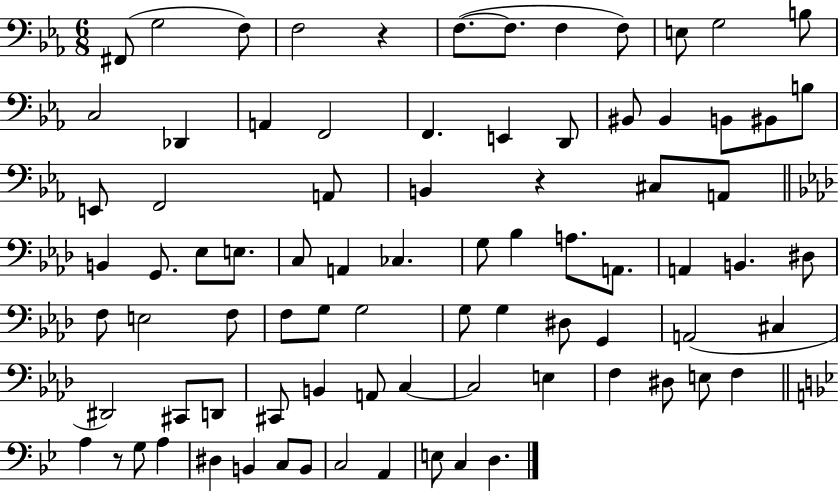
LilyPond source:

{
  \clef bass
  \numericTimeSignature
  \time 6/8
  \key ees \major
  fis,8( g2 f8) | f2 r4 | f8.~( f8. f4 f8) | e8 g2 b8 | \break c2 des,4 | a,4 f,2 | f,4. e,4 d,8 | bis,8 bis,4 b,8 bis,8 b8 | \break e,8 f,2 a,8 | b,4 r4 cis8 a,8 | \bar "||" \break \key aes \major b,4 g,8. ees8 e8. | c8 a,4 ces4. | g8 bes4 a8. a,8. | a,4 b,4. dis8 | \break f8 e2 f8 | f8 g8 g2 | g8 g4 dis8 g,4 | a,2( cis4 | \break dis,2) cis,8 d,8 | cis,8 b,4 a,8 c4~ | c2 e4 | f4 dis8 e8 f4 | \break \bar "||" \break \key bes \major a4 r8 g8 a4 | dis4 b,4 c8 b,8 | c2 a,4 | e8 c4 d4. | \break \bar "|."
}